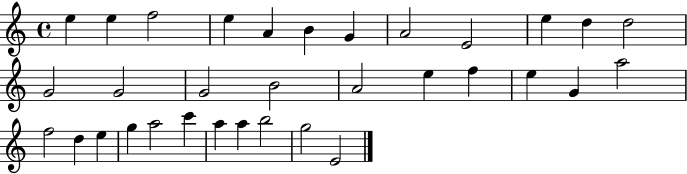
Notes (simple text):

E5/q E5/q F5/h E5/q A4/q B4/q G4/q A4/h E4/h E5/q D5/q D5/h G4/h G4/h G4/h B4/h A4/h E5/q F5/q E5/q G4/q A5/h F5/h D5/q E5/q G5/q A5/h C6/q A5/q A5/q B5/h G5/h E4/h